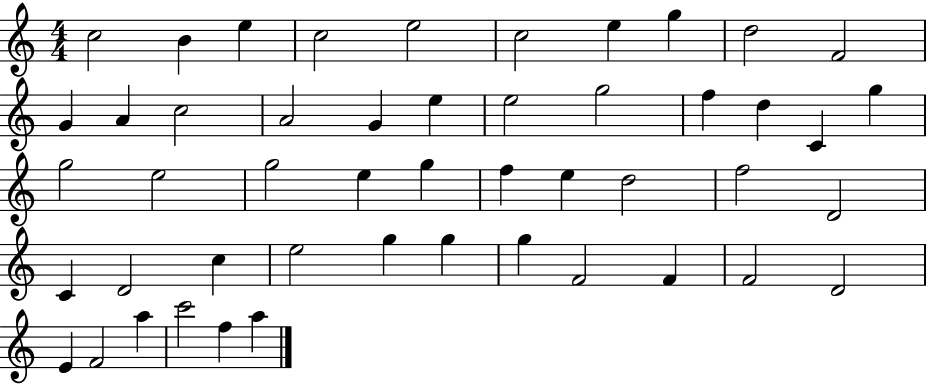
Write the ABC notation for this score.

X:1
T:
M:4/4
L:1/8
K:C
c4 B2 e2 | c4 e4 | c4 e2 g2 | d4 F4 |
G2 A2 c4 | A4 G2 e2 | e4 g4 | f2 d2 C2 g2 |
g4 e4 | g4 e2 g2 | f2 e2 d4 | f4 D4 |
C2 D4 c2 | e4 g2 g2 | g2 F4 F2 | F4 D4 |
E2 F4 a2 | c'4 f2 a2 |]